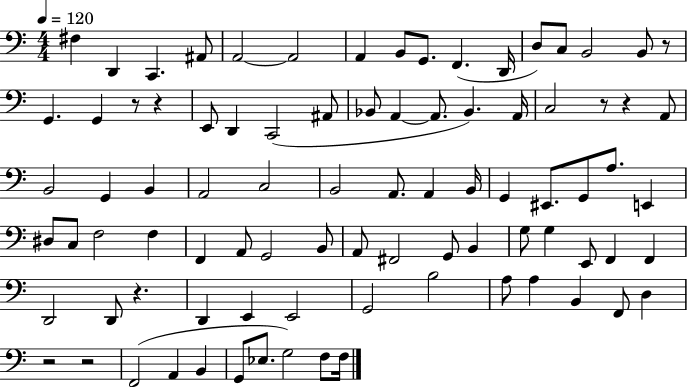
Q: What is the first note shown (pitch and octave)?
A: F#3